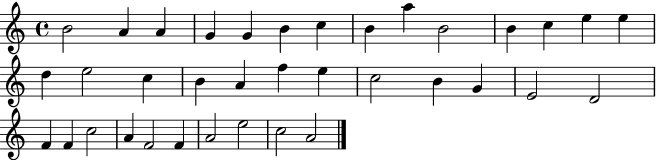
B4/h A4/q A4/q G4/q G4/q B4/q C5/q B4/q A5/q B4/h B4/q C5/q E5/q E5/q D5/q E5/h C5/q B4/q A4/q F5/q E5/q C5/h B4/q G4/q E4/h D4/h F4/q F4/q C5/h A4/q F4/h F4/q A4/h E5/h C5/h A4/h